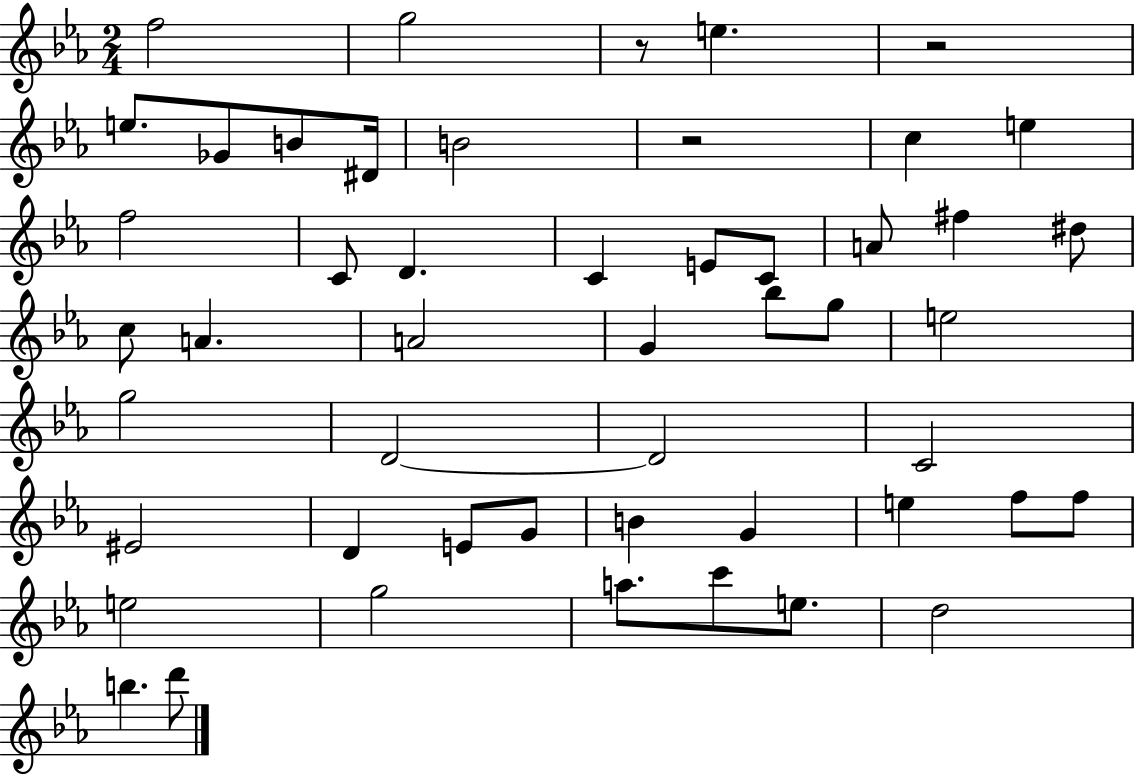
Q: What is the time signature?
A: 2/4